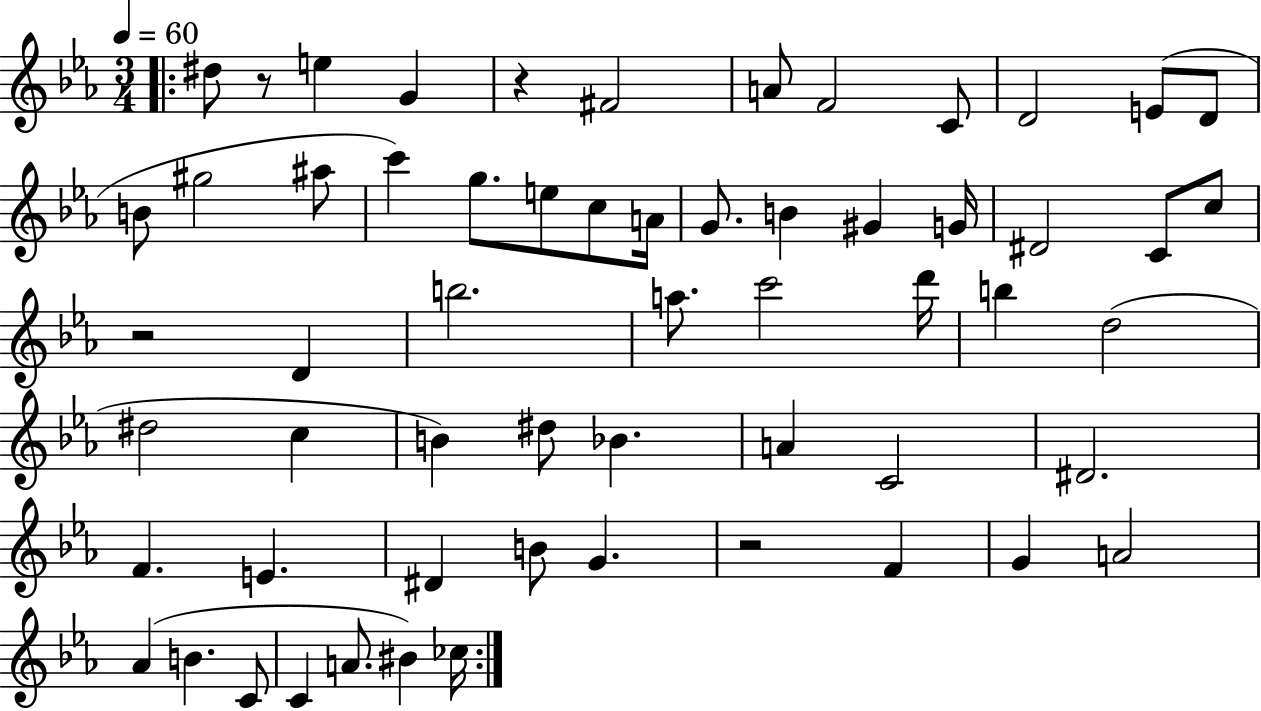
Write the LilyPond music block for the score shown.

{
  \clef treble
  \numericTimeSignature
  \time 3/4
  \key ees \major
  \tempo 4 = 60
  \repeat volta 2 { \bar ".|:" dis''8 r8 e''4 g'4 | r4 fis'2 | a'8 f'2 c'8 | d'2 e'8( d'8 | \break b'8 gis''2 ais''8 | c'''4) g''8. e''8 c''8 a'16 | g'8. b'4 gis'4 g'16 | dis'2 c'8 c''8 | \break r2 d'4 | b''2. | a''8. c'''2 d'''16 | b''4 d''2( | \break dis''2 c''4 | b'4) dis''8 bes'4. | a'4 c'2 | dis'2. | \break f'4. e'4. | dis'4 b'8 g'4. | r2 f'4 | g'4 a'2 | \break aes'4( b'4. c'8 | c'4 a'8. bis'4) ces''16 | }
}